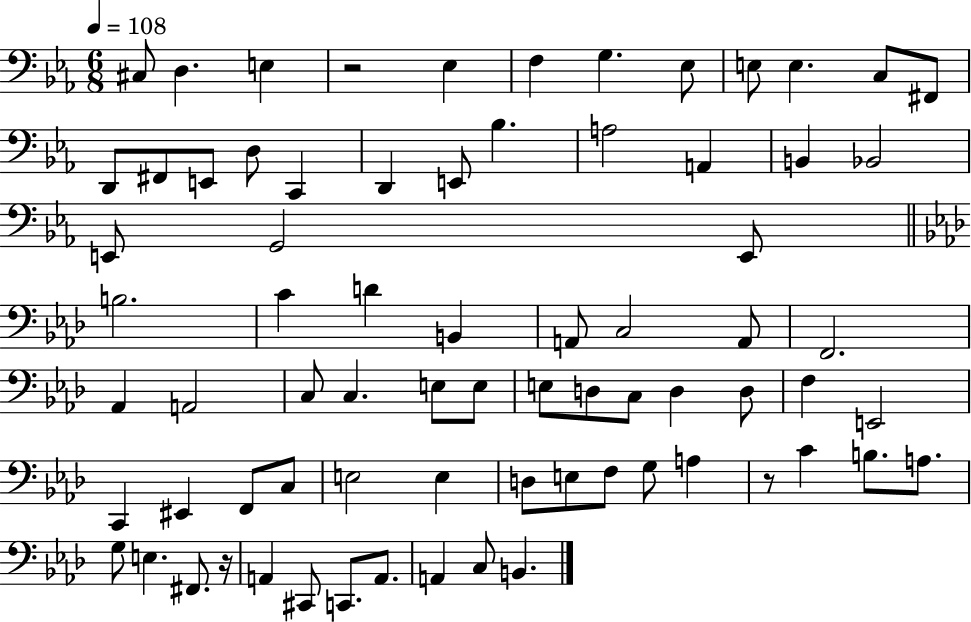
C#3/e D3/q. E3/q R/h Eb3/q F3/q G3/q. Eb3/e E3/e E3/q. C3/e F#2/e D2/e F#2/e E2/e D3/e C2/q D2/q E2/e Bb3/q. A3/h A2/q B2/q Bb2/h E2/e G2/h E2/e B3/h. C4/q D4/q B2/q A2/e C3/h A2/e F2/h. Ab2/q A2/h C3/e C3/q. E3/e E3/e E3/e D3/e C3/e D3/q D3/e F3/q E2/h C2/q E#2/q F2/e C3/e E3/h E3/q D3/e E3/e F3/e G3/e A3/q R/e C4/q B3/e. A3/e. G3/e E3/q. F#2/e. R/s A2/q C#2/e C2/e. A2/e. A2/q C3/e B2/q.